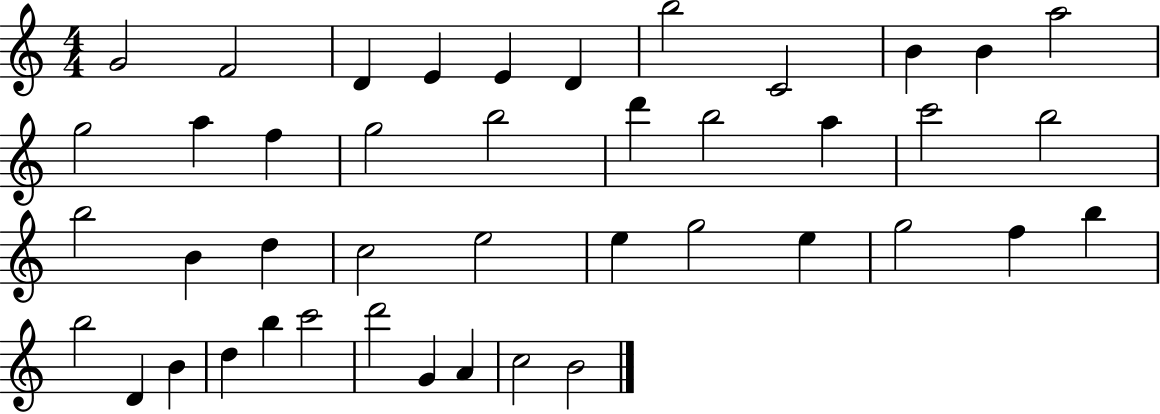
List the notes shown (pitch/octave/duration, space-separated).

G4/h F4/h D4/q E4/q E4/q D4/q B5/h C4/h B4/q B4/q A5/h G5/h A5/q F5/q G5/h B5/h D6/q B5/h A5/q C6/h B5/h B5/h B4/q D5/q C5/h E5/h E5/q G5/h E5/q G5/h F5/q B5/q B5/h D4/q B4/q D5/q B5/q C6/h D6/h G4/q A4/q C5/h B4/h